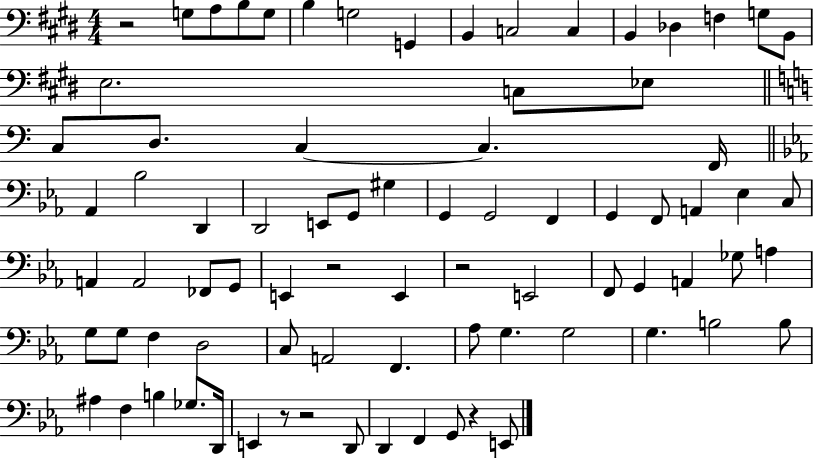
R/h G3/e A3/e B3/e G3/e B3/q G3/h G2/q B2/q C3/h C3/q B2/q Db3/q F3/q G3/e B2/e E3/h. C3/e Eb3/e C3/e D3/e. C3/q C3/q. F2/s Ab2/q Bb3/h D2/q D2/h E2/e G2/e G#3/q G2/q G2/h F2/q G2/q F2/e A2/q Eb3/q C3/e A2/q A2/h Fb2/e G2/e E2/q R/h E2/q R/h E2/h F2/e G2/q A2/q Gb3/e A3/q G3/e G3/e F3/q D3/h C3/e A2/h F2/q. Ab3/e G3/q. G3/h G3/q. B3/h B3/e A#3/q F3/q B3/q Gb3/e. D2/s E2/q R/e R/h D2/e D2/q F2/q G2/e R/q E2/e